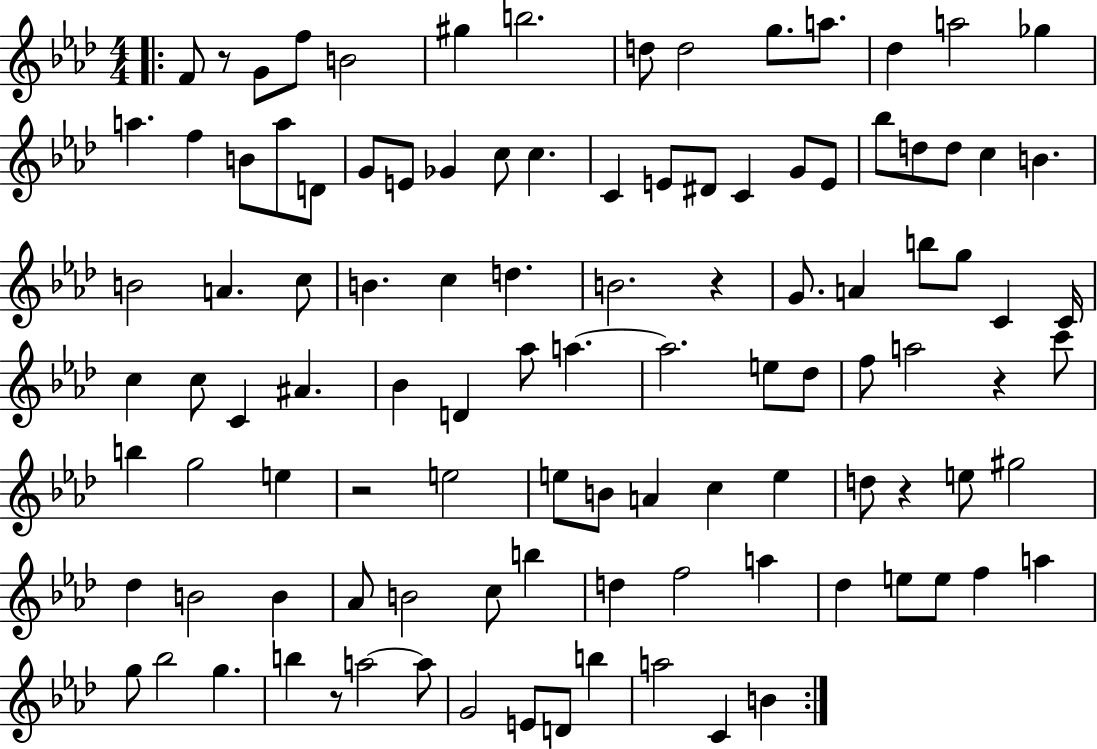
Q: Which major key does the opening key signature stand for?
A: Ab major